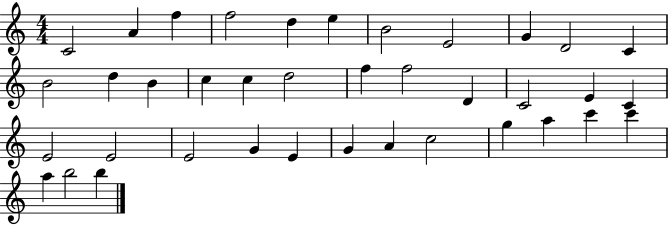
{
  \clef treble
  \numericTimeSignature
  \time 4/4
  \key c \major
  c'2 a'4 f''4 | f''2 d''4 e''4 | b'2 e'2 | g'4 d'2 c'4 | \break b'2 d''4 b'4 | c''4 c''4 d''2 | f''4 f''2 d'4 | c'2 e'4 c'4 | \break e'2 e'2 | e'2 g'4 e'4 | g'4 a'4 c''2 | g''4 a''4 c'''4 c'''4 | \break a''4 b''2 b''4 | \bar "|."
}